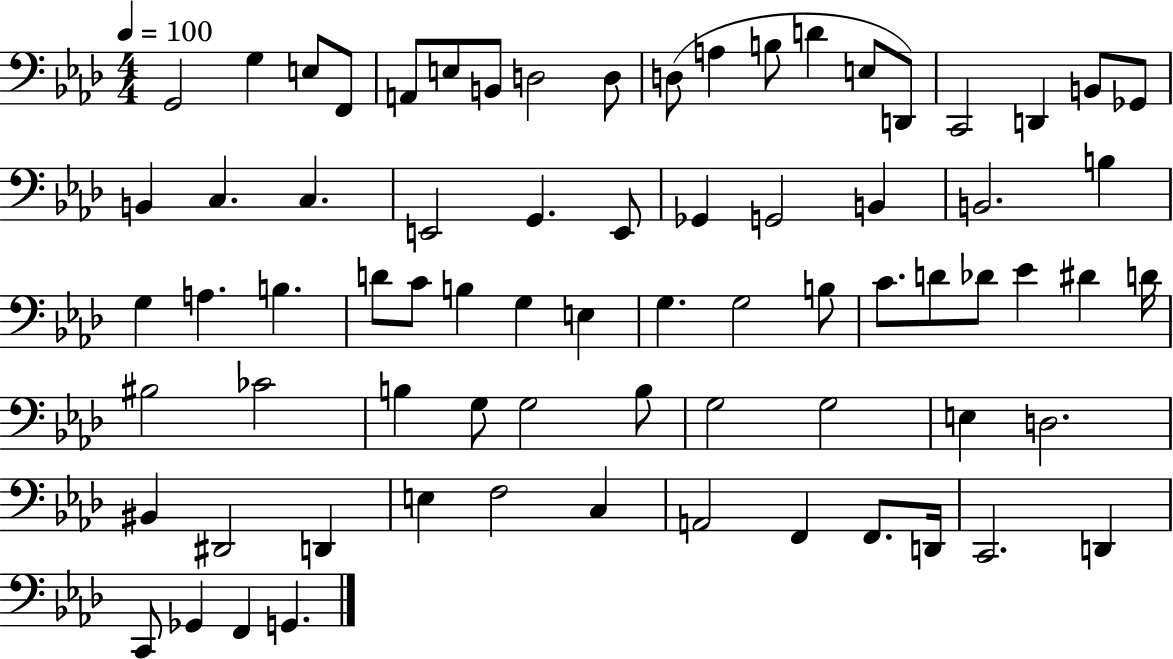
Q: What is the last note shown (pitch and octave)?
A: G2